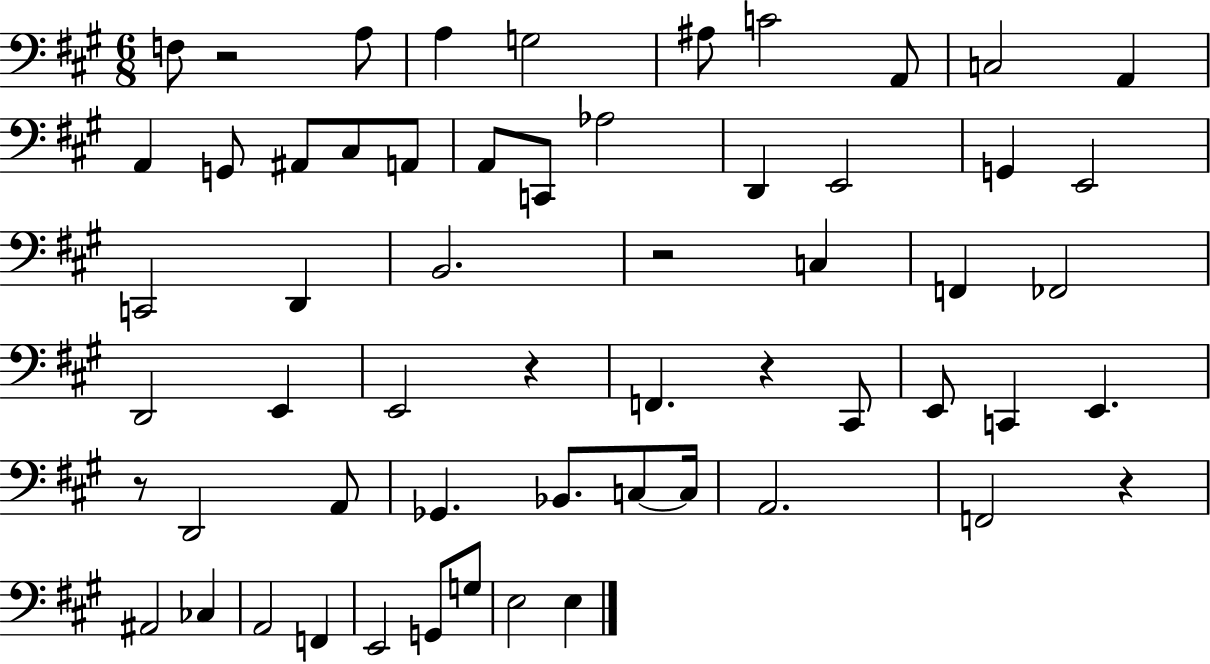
{
  \clef bass
  \numericTimeSignature
  \time 6/8
  \key a \major
  f8 r2 a8 | a4 g2 | ais8 c'2 a,8 | c2 a,4 | \break a,4 g,8 ais,8 cis8 a,8 | a,8 c,8 aes2 | d,4 e,2 | g,4 e,2 | \break c,2 d,4 | b,2. | r2 c4 | f,4 fes,2 | \break d,2 e,4 | e,2 r4 | f,4. r4 cis,8 | e,8 c,4 e,4. | \break r8 d,2 a,8 | ges,4. bes,8. c8~ c16 | a,2. | f,2 r4 | \break ais,2 ces4 | a,2 f,4 | e,2 g,8 g8 | e2 e4 | \break \bar "|."
}